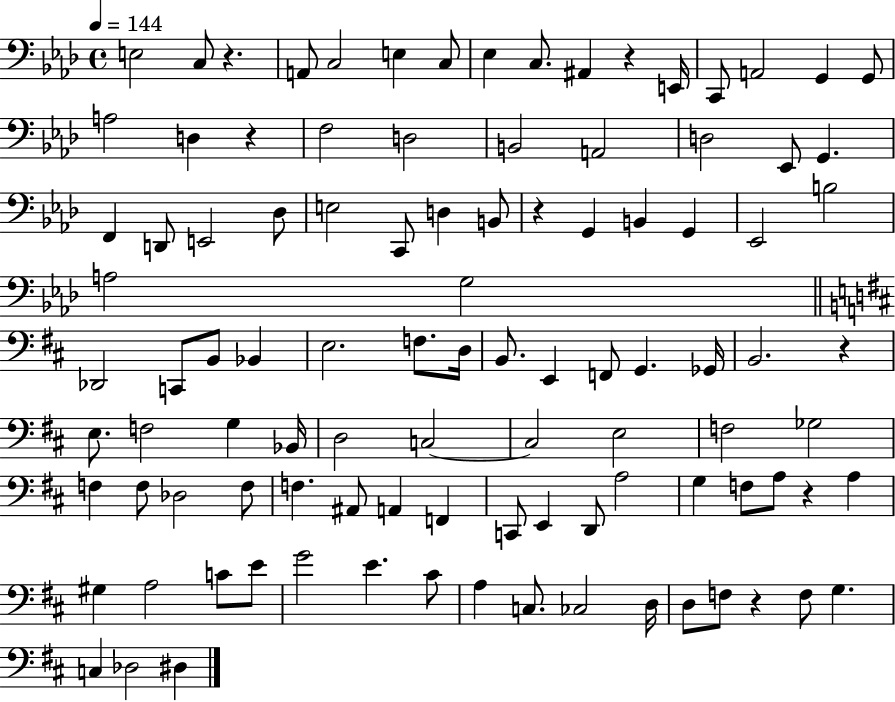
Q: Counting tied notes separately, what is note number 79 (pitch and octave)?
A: A3